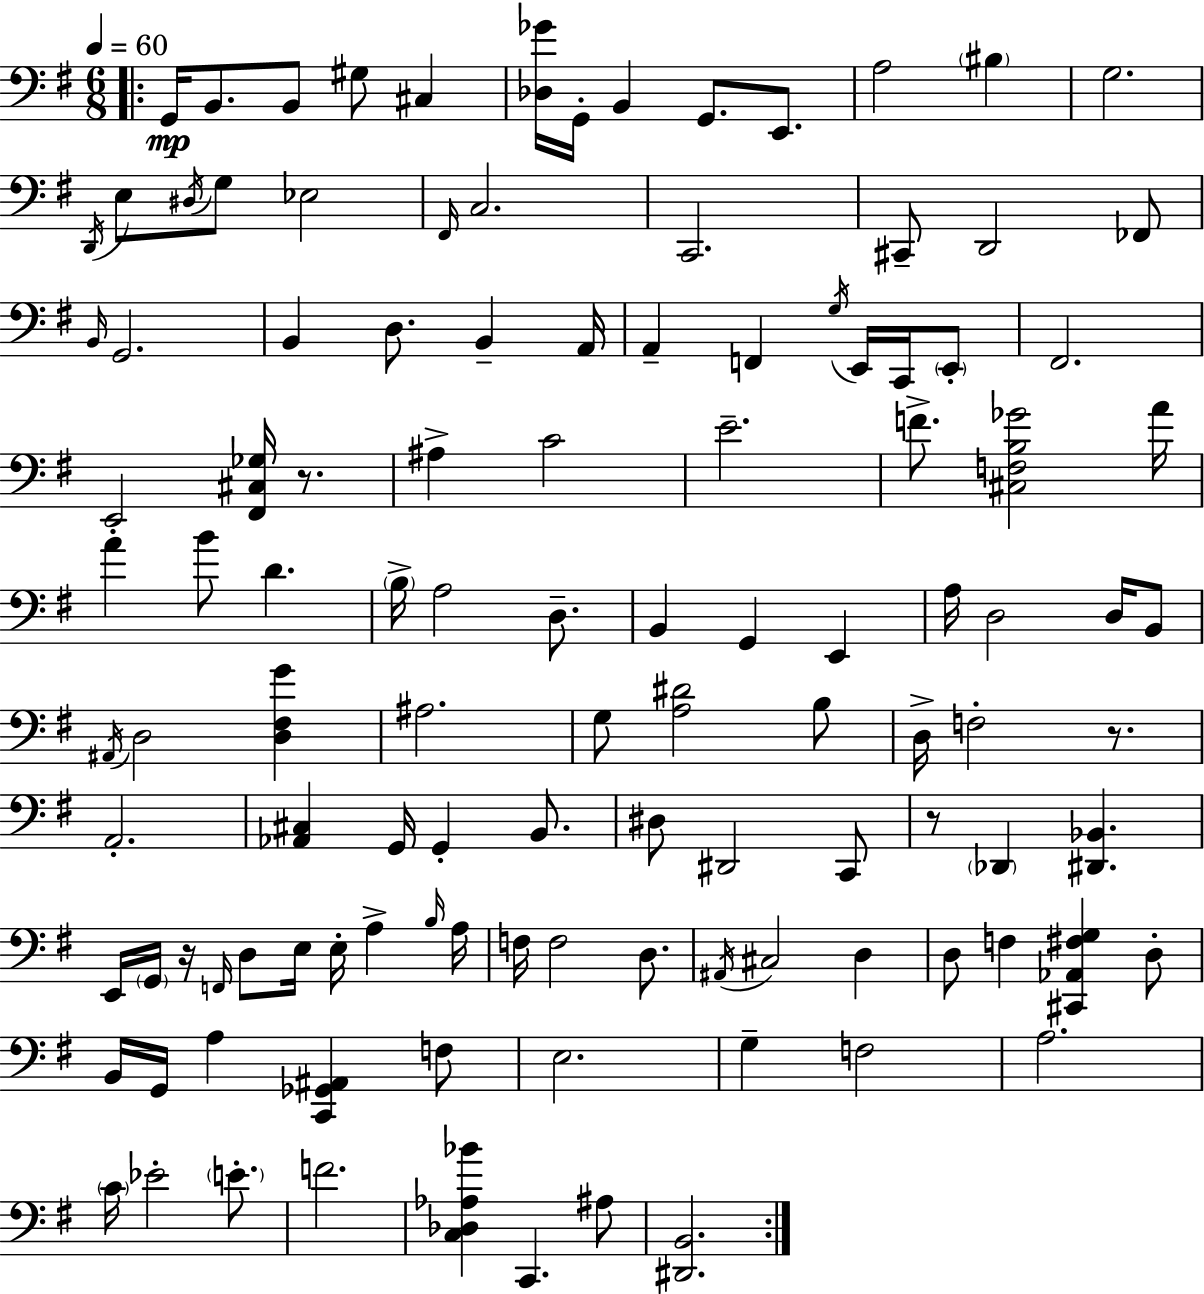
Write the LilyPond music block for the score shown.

{
  \clef bass
  \numericTimeSignature
  \time 6/8
  \key g \major
  \tempo 4 = 60
  \repeat volta 2 { \bar ".|:" g,16\mp b,8. b,8 gis8 cis4 | <des ges'>16 g,16-. b,4 g,8. e,8. | a2 \parenthesize bis4 | g2. | \break \acciaccatura { d,16 } e8 \acciaccatura { dis16 } g8 ees2 | \grace { fis,16 } c2. | c,2. | cis,8-- d,2 fes,8 | \break \grace { b,16 } g,2. | b,4 d8. b,4-- a,16 | a,4-- f,4 \acciaccatura { g16 } e,16 c,16 \parenthesize e,8-. | fis,2. | \break e,2 <fis, cis ges>16 r8. | ais4-> c'2 | e'2.-- | f'8.-> <cis f b ges'>2 a'16 | \break a'4-. b'8 d'4. | \parenthesize b16-> a2 d8.-- | b,4 g,4 e,4 | a16 d2 d16 b,8 | \break \acciaccatura { ais,16 } d2 <d fis g'>4 | ais2. | g8 <a dis'>2 b8 | d16-> f2-. r8. | \break a,2.-. | <aes, cis>4 g,16 g,4-. b,8. | dis8 dis,2 c,8 | r8 \parenthesize des,4 <dis, bes,>4. | \break e,16 \parenthesize g,16 r16 \grace { f,16 } d8 e16 e16-. a4-> \grace { b16 } a16 | f16 f2 d8. | \acciaccatura { ais,16 } cis2 d4 | d8 f4 <cis, aes, fis g>4 d8-. | \break b,16 g,16 a4 <c, ges, ais,>4 f8 | e2. | g4-- f2 | a2. | \break \parenthesize c'16 ees'2-. \parenthesize e'8.-. | f'2. | <c des aes bes'>4 c,4. ais8 | <dis, b,>2. | \break }
}